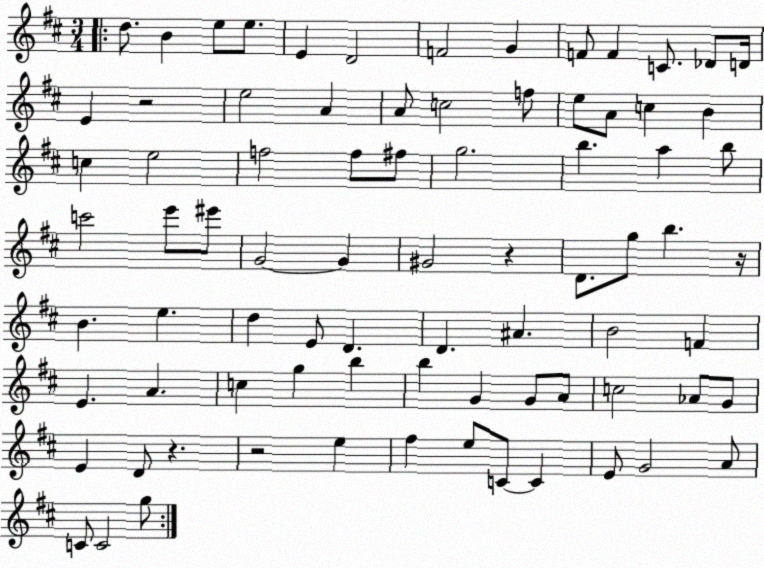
X:1
T:
M:3/4
L:1/8
K:D
|: d3/2 B2 e e3/2 | E2 D4 | =F4 G2 | =F =F2 =C3/2 _D =D/2 |
E2 z4 | e4 A2 | A =c4 =f | e A =c2 B2 |
=c2 e4 | =f4 =f ^f | g6 | b3 a2 b |
=c'4 e' ^e' | G4- G2 | ^G4 z2 | D3/2 g b3 z/2 |
B3 e3 | d2 E D3 | D3 ^A3 | B4 =F2 |
E3 A3 | =c2 g2 b2 | b2 G2 G A | =c4 _A G |
E2 D z3 | z4 e2 | f2 e =C- =C2 | E G4 A |
=C =C4 g :|